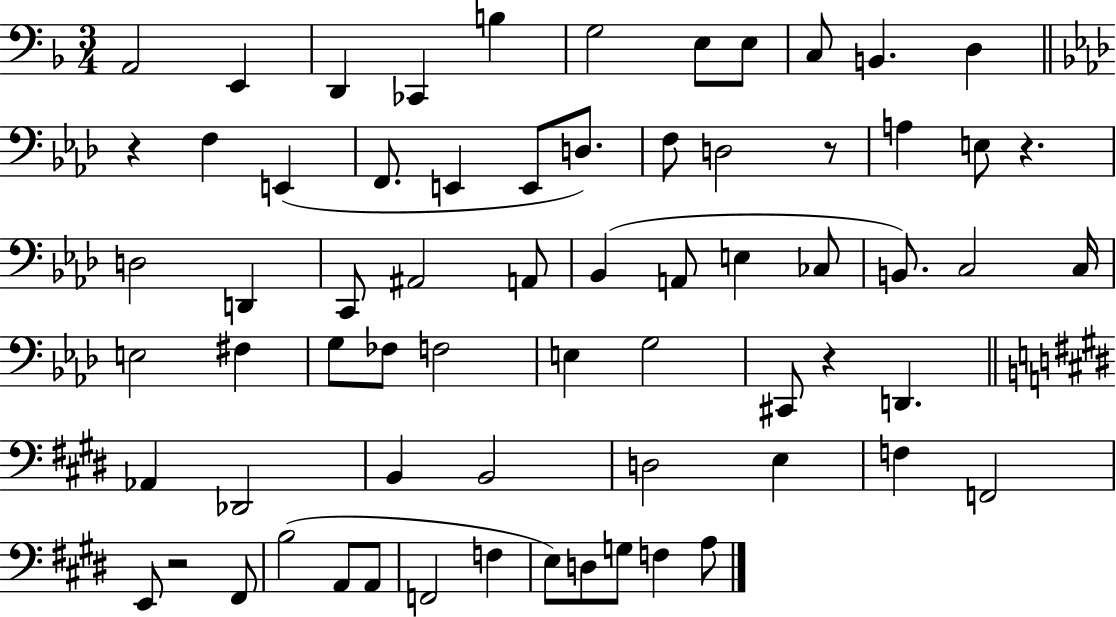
{
  \clef bass
  \numericTimeSignature
  \time 3/4
  \key f \major
  a,2 e,4 | d,4 ces,4 b4 | g2 e8 e8 | c8 b,4. d4 | \break \bar "||" \break \key aes \major r4 f4 e,4( | f,8. e,4 e,8 d8.) | f8 d2 r8 | a4 e8 r4. | \break d2 d,4 | c,8 ais,2 a,8 | bes,4( a,8 e4 ces8 | b,8.) c2 c16 | \break e2 fis4 | g8 fes8 f2 | e4 g2 | cis,8 r4 d,4. | \break \bar "||" \break \key e \major aes,4 des,2 | b,4 b,2 | d2 e4 | f4 f,2 | \break e,8 r2 fis,8 | b2( a,8 a,8 | f,2 f4 | e8) d8 g8 f4 a8 | \break \bar "|."
}